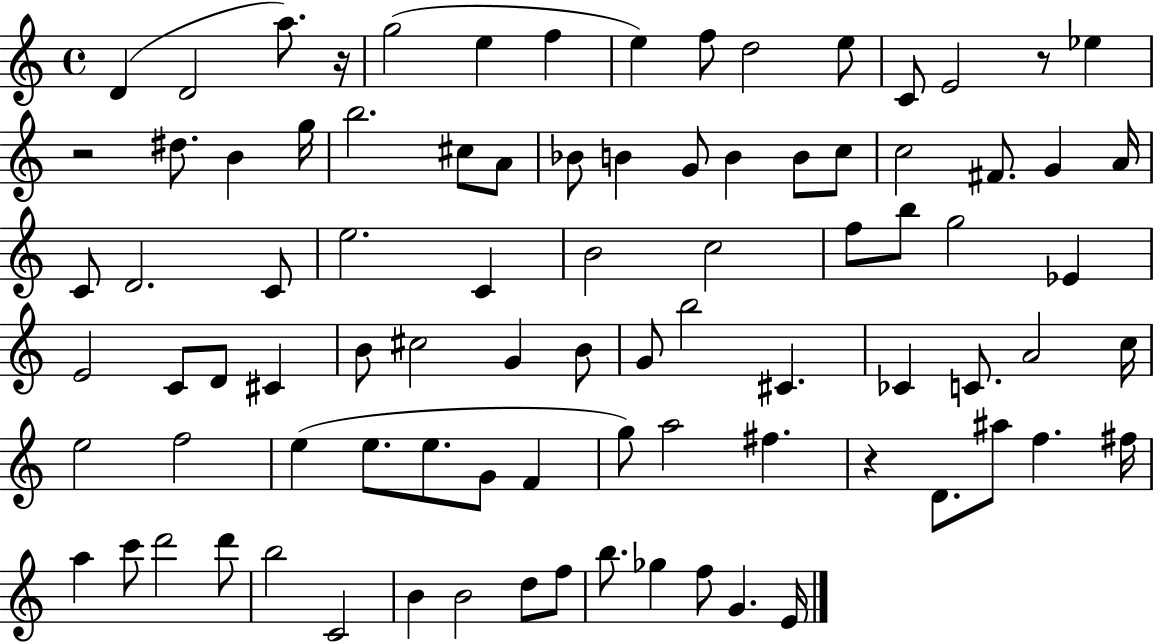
X:1
T:
M:C
L:1/8
K:C
(D2 D4 a3/2) z/2 | (g4 e2 f2 | e2) f d4 e | C E4 z _e2 |
z4 ^d3/2 B2 g/2 | b6 ^c A | _B =B2 G =B2 =B c | c4 ^F3/2 G2 A/2 |
C D6 C | e6 C2 | B4 c4 | f b g4 _E2 |
E4 C D ^C2 | B ^c4 G2 B | G b4 ^C3 | _C2 =C3/2 A4 =c/2 |
e4 f4 | (e2 e3/2 e3/2 G F2 | g) a4 ^f3 | z2 D3/2 ^a f3 ^f/2 |
a2 c' d'4 d' | b4 C4 | B2 B4 d f | b3/2 _g2 f =G3 E/2 |]